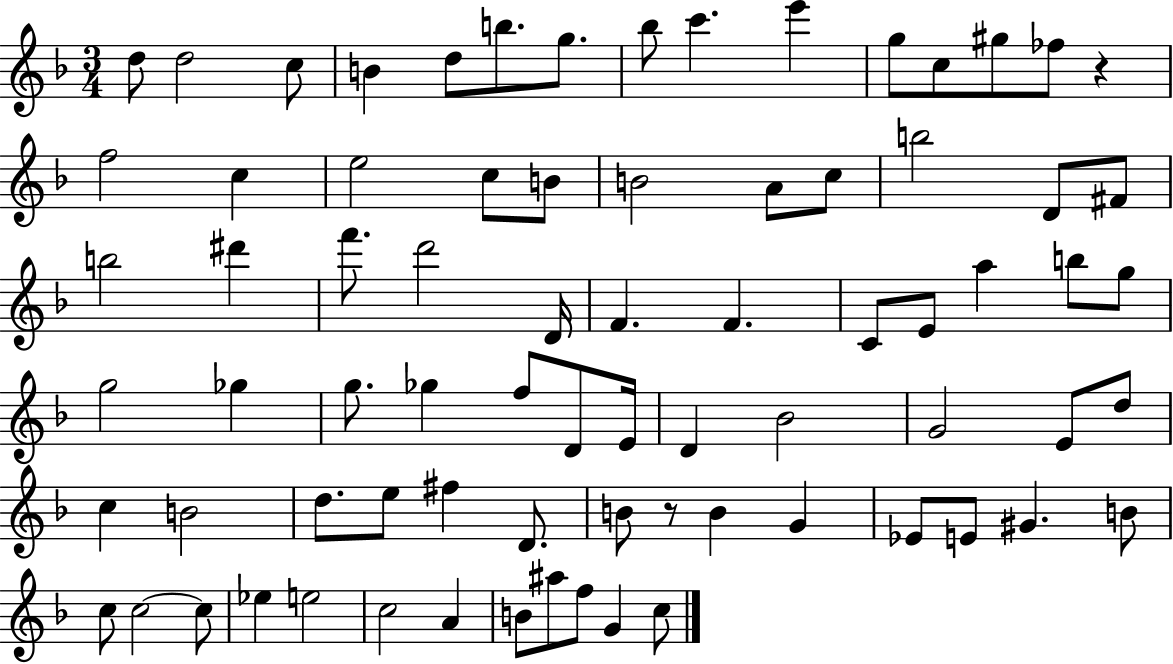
D5/e D5/h C5/e B4/q D5/e B5/e. G5/e. Bb5/e C6/q. E6/q G5/e C5/e G#5/e Fb5/e R/q F5/h C5/q E5/h C5/e B4/e B4/h A4/e C5/e B5/h D4/e F#4/e B5/h D#6/q F6/e. D6/h D4/s F4/q. F4/q. C4/e E4/e A5/q B5/e G5/e G5/h Gb5/q G5/e. Gb5/q F5/e D4/e E4/s D4/q Bb4/h G4/h E4/e D5/e C5/q B4/h D5/e. E5/e F#5/q D4/e. B4/e R/e B4/q G4/q Eb4/e E4/e G#4/q. B4/e C5/e C5/h C5/e Eb5/q E5/h C5/h A4/q B4/e A#5/e F5/e G4/q C5/e